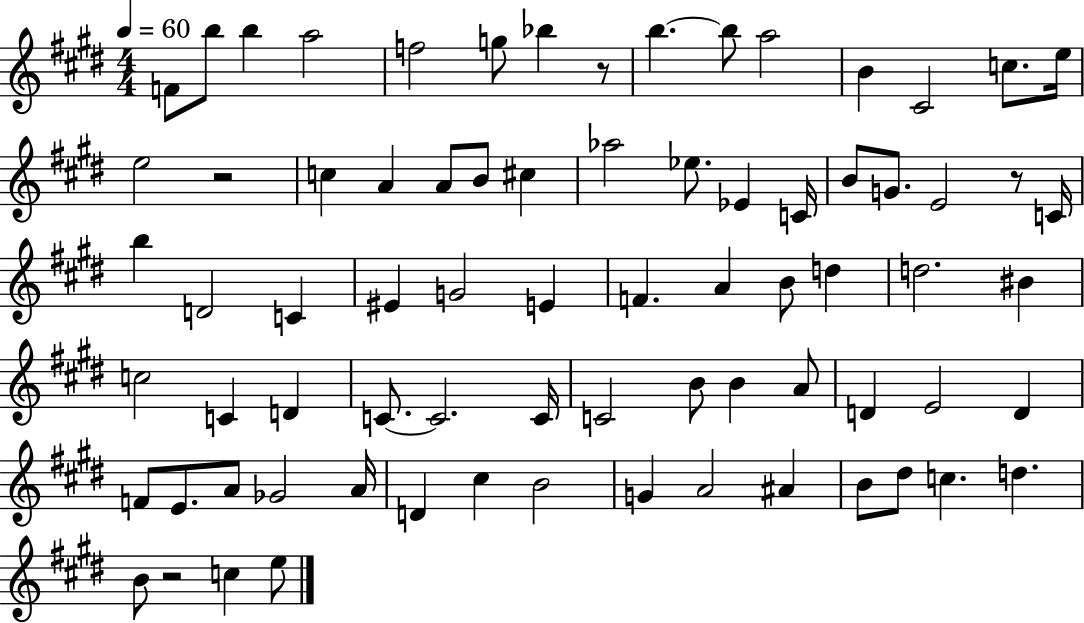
X:1
T:
M:4/4
L:1/8
Q:1/4=60
K:E
=F b b2 a4 | =f4 =g _b2 z | b3- b a4 | B2 C4 =c3/2 e/2 |
e4 z4 | =c2 A2 A B ^c2 | _a4 _e3/2 _E2 =C/2 | B =G3/2 E4 z =C/2 |
b2 =D4 =C2 | ^E2 =G4 =E2 | =F3 A2 B =d2 | =d6 ^B2 |
=c4 =C2 =D2 | =C3/2- =C6 =C/2 | =C4 B B2 A | =D2 E4 =D2 |
=F E3/2 A _G4 A/2 | =D2 c2 B4 | =G2 A4 ^A2 | B d =c3 =d3 |
B z4 =c2 e |]